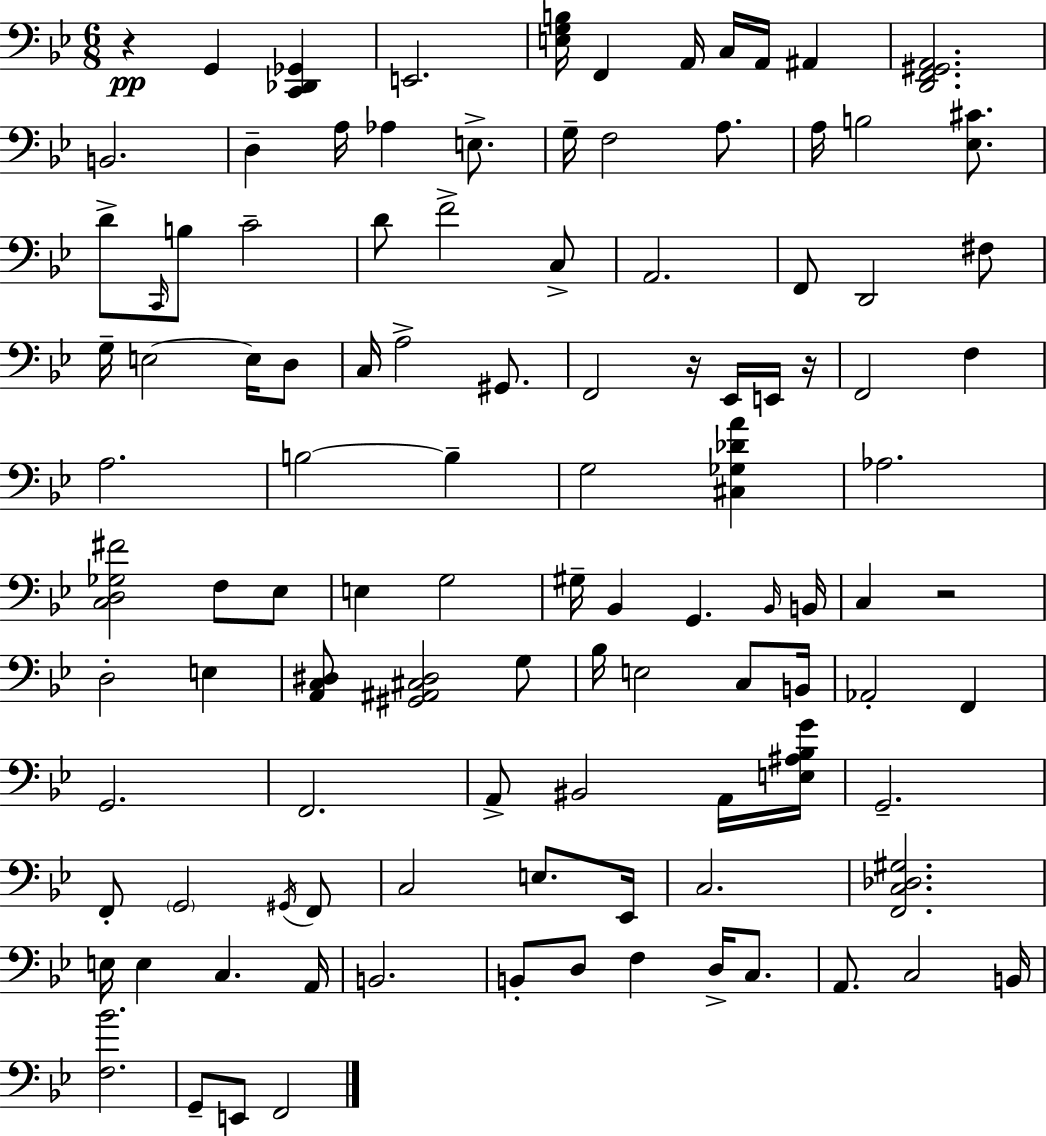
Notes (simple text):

R/q G2/q [C2,Db2,Gb2]/q E2/h. [E3,G3,B3]/s F2/q A2/s C3/s A2/s A#2/q [D2,F2,G#2,A2]/h. B2/h. D3/q A3/s Ab3/q E3/e. G3/s F3/h A3/e. A3/s B3/h [Eb3,C#4]/e. D4/e {C2/s} B3/e C4/h D4/e F4/h C3/e A2/h. F2/e D2/h F#3/e G3/s E3/h E3/s D3/e C3/s A3/h G#2/e. F2/h R/s Eb2/s E2/s R/s F2/h F3/q A3/h. B3/h B3/q G3/h [C#3,Gb3,Db4,A4]/q Ab3/h. [C3,D3,Gb3,F#4]/h F3/e Eb3/e E3/q G3/h G#3/s Bb2/q G2/q. {Bb2/s} B2/s C3/q R/h D3/h E3/q [A2,C3,D#3]/e [G#2,A#2,C#3,D#3]/h G3/e Bb3/s E3/h C3/e B2/s Ab2/h F2/q G2/h. F2/h. A2/e B#2/h A2/s [E3,A#3,Bb3,G4]/s G2/h. F2/e G2/h {G#2/s} F2/e C3/h E3/e. Eb2/s C3/h. [F2,C3,Db3,G#3]/h. E3/s E3/q C3/q. A2/s B2/h. B2/e D3/e F3/q D3/s C3/e. A2/e. C3/h B2/s [F3,Bb4]/h. G2/e E2/e F2/h